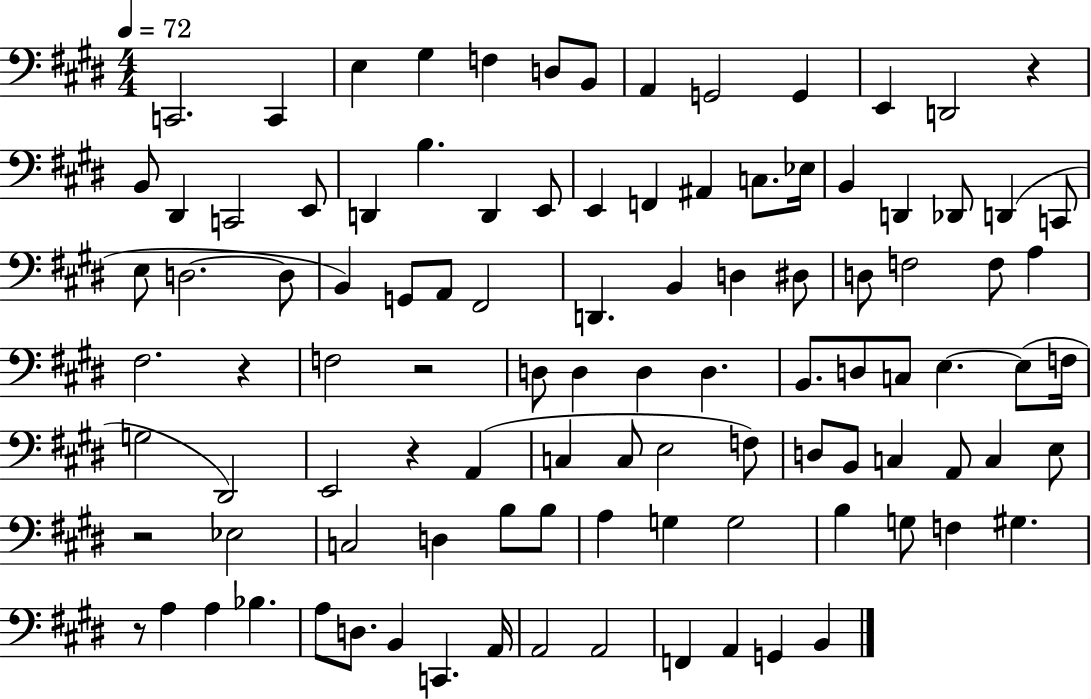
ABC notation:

X:1
T:
M:4/4
L:1/8
Q:1/4=72
K:E clef=bass
=C,,6 =C,,2 | E,2 G,2 =F,2 =D, B,, | A,,2 =G,,4 =G,,2 | E,,2 =D,,4 z2 |
B,, D,,2 =C,,4 E,, | =D,,2 B,3 =D,,2 E,, | E,,2 =F,,2 ^A,,2 =C,3/2 _E,/2 | B,,2 =D,,2 _D,, (=D,,2 =C,, |
E, =D,6- =D, | B,,2) =G,, A,, F,,4 | =D,,3 B,,2 =D,2 ^D, | =D, =F,4 =F, A,2 |
F,6 z2 | =F,4 z4 | =D, =D,2 =D,2 =D,3 | B,,3/2 =D, =C, E,3- (E, =F,/2 |
=G,4 D,,4) | E,,4 z2 (A,,2 | =C,2 =C, E,4 =F,) | =D, B,, =C,2 A,, =C,2 E, |
z4 _E,4 | =C,4 =D,2 B, B, | A,2 =G,2 =G,4 | B,2 =G, =F,2 ^G,3 |
z A,2 A,2 _B,3 | A, =D,3/2 B,,2 =C,,3 A,,/2 | A,,4 A,,4 | =F,,2 A,,2 =G,,2 B,,2 |]